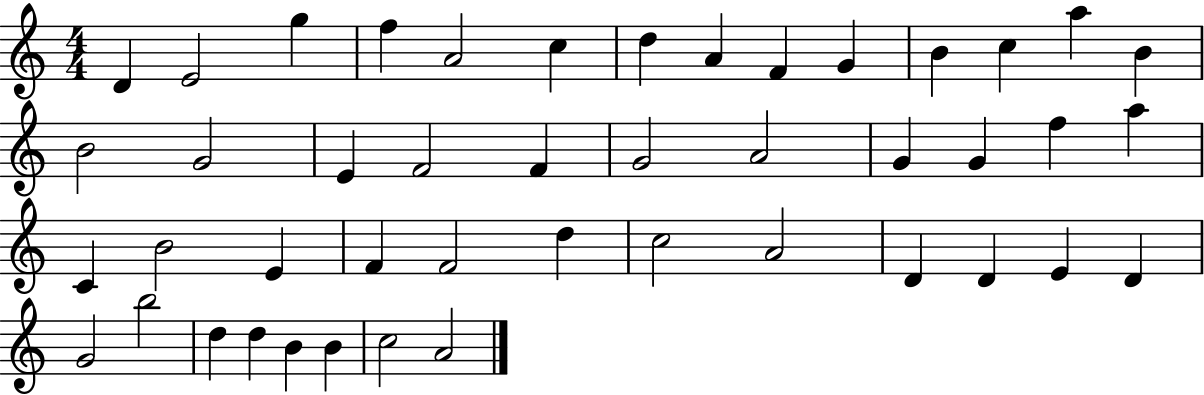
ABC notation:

X:1
T:
M:4/4
L:1/8
K:C
D2 E4 g2 | f2 A4 c2 | d2 A2 F2 G2 | B2 c2 a2 B2 |
B4 G4 | E2 F4 F2 | G4 A4 | G2 G2 f2 a2 |
C2 B4 E2 | F2 F4 d2 | c4 A4 | D2 D2 E2 D2 |
G4 b4 | d2 d2 B2 B2 | c4 A4 |]